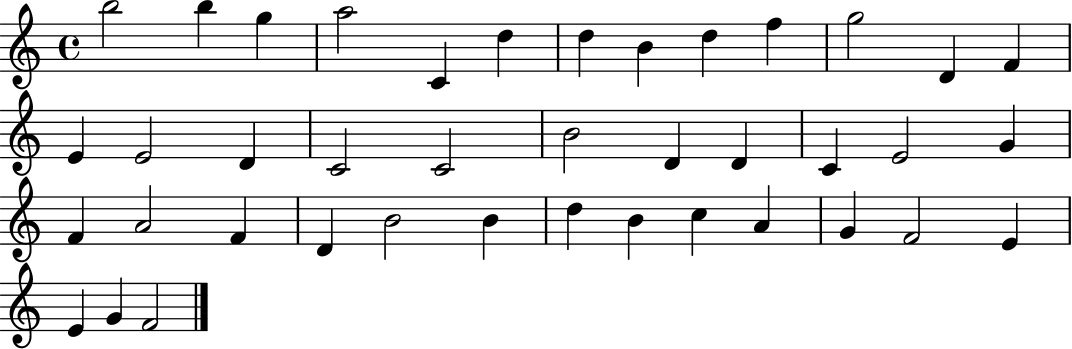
B5/h B5/q G5/q A5/h C4/q D5/q D5/q B4/q D5/q F5/q G5/h D4/q F4/q E4/q E4/h D4/q C4/h C4/h B4/h D4/q D4/q C4/q E4/h G4/q F4/q A4/h F4/q D4/q B4/h B4/q D5/q B4/q C5/q A4/q G4/q F4/h E4/q E4/q G4/q F4/h